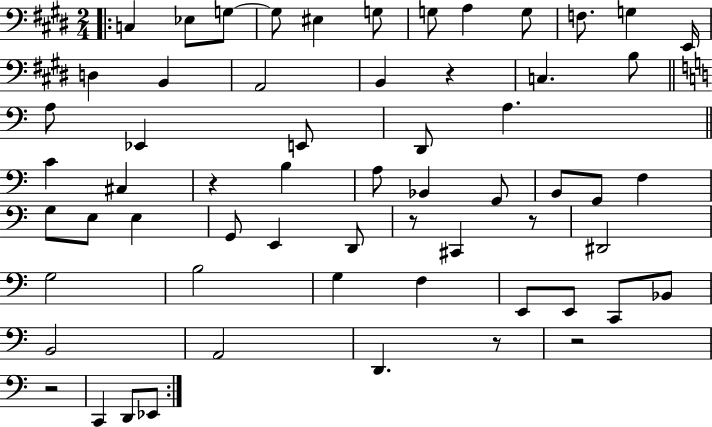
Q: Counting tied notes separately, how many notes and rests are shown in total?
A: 61